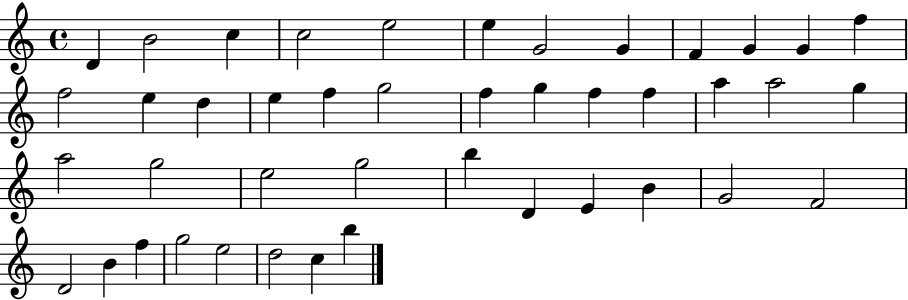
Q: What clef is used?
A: treble